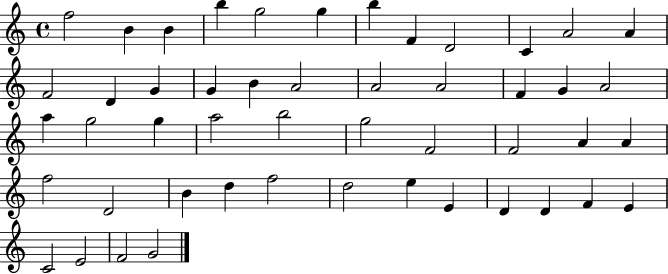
{
  \clef treble
  \time 4/4
  \defaultTimeSignature
  \key c \major
  f''2 b'4 b'4 | b''4 g''2 g''4 | b''4 f'4 d'2 | c'4 a'2 a'4 | \break f'2 d'4 g'4 | g'4 b'4 a'2 | a'2 a'2 | f'4 g'4 a'2 | \break a''4 g''2 g''4 | a''2 b''2 | g''2 f'2 | f'2 a'4 a'4 | \break f''2 d'2 | b'4 d''4 f''2 | d''2 e''4 e'4 | d'4 d'4 f'4 e'4 | \break c'2 e'2 | f'2 g'2 | \bar "|."
}